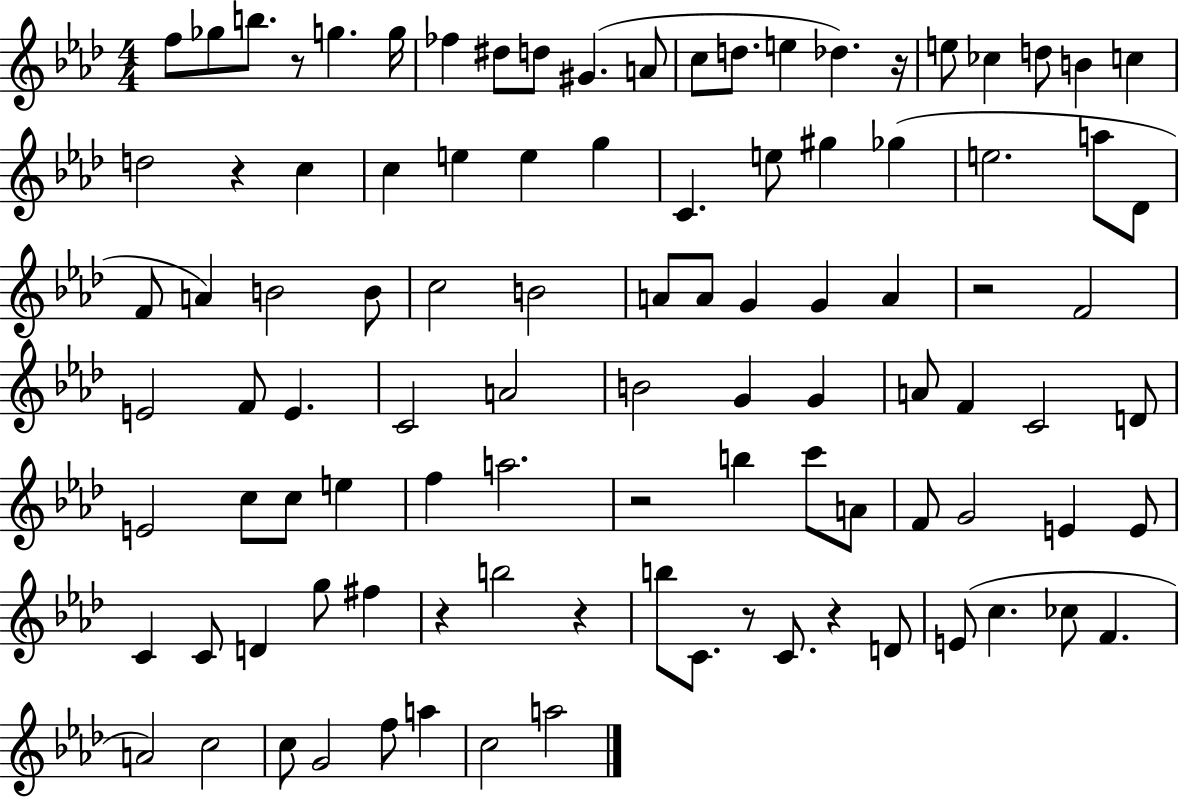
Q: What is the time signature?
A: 4/4